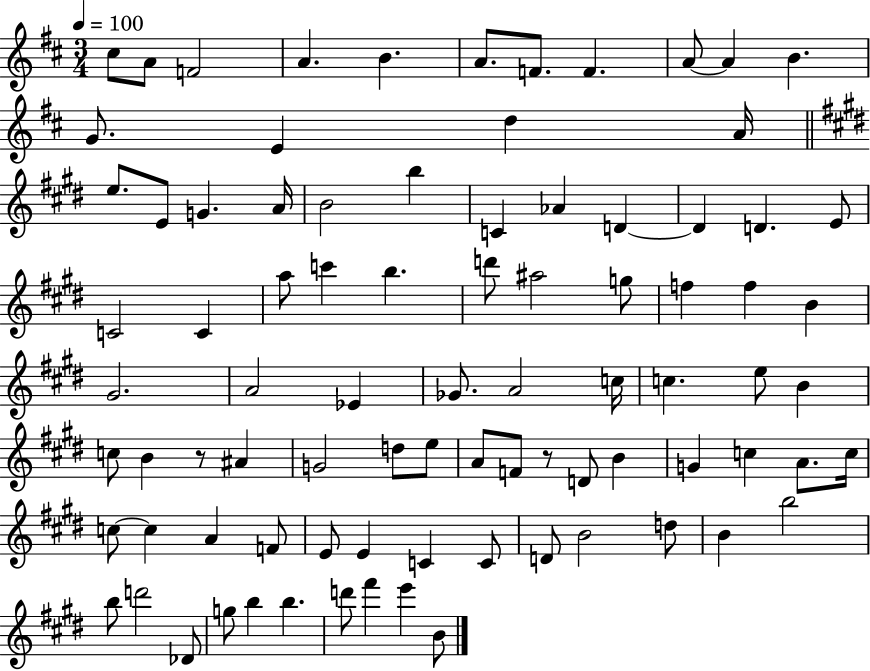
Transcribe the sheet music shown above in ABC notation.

X:1
T:
M:3/4
L:1/8
Q:1/4=100
K:D
c A =F4 | A3 B3 | A3/2 =F3/2 =F3 | A- A2 B3 |
G3/2 E2 d2 A/2 ||
K:E
e3/2 E =G3 A/2 | B4 b2 | =C2 _A2 =D2- | =D2 =D3 E |
=C4 =C2 | a =c'2 b3 | =d' ^a4 =g | =f2 =f2 B2 |
G6 | A4 _E2 | _G3/2 A4 =c/2 | =c3 e B2 |
=c B2 z ^A2 | =G4 =d e | A =F z =D B2 | =G2 =c2 A3/2 =c/2 |
=c- =c2 A2 =F | E E2 =C2 =C | =D B4 =d | B2 b4 |
b =d'4 _D | =g b2 b3 | =d' f'2 e'2 B |]